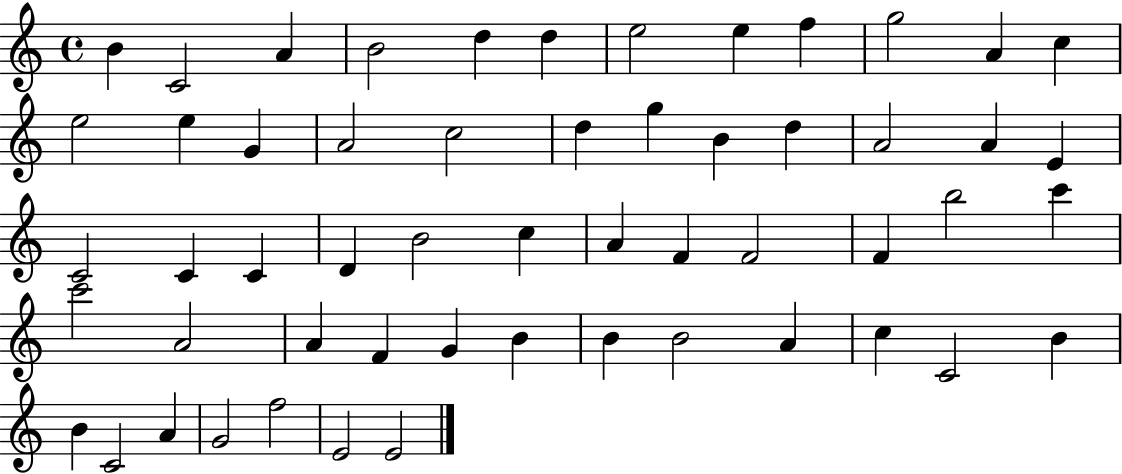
X:1
T:
M:C
L:1/8
K:C
B2 C4 A2 | B4 d2 d2 | e4 e2 f2 | g4 A2 c2 |
e4 e2 G2 | A4 c4 | d2 g2 B2 d2 | A4 A2 E2 |
C4 C2 C2 | D2 B4 c2 | A2 F2 F4 | F2 b4 c'2 |
c'4 A4 | A2 F2 G2 B2 | B2 B4 A2 | c2 C4 B2 |
B2 C4 A2 | G4 f4 | E4 E4 |]